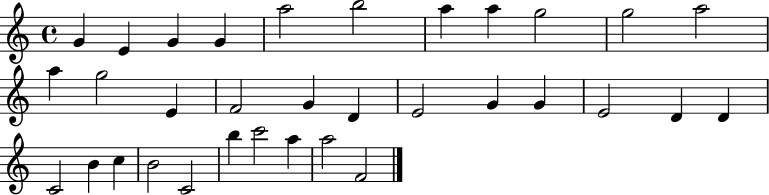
{
  \clef treble
  \time 4/4
  \defaultTimeSignature
  \key c \major
  g'4 e'4 g'4 g'4 | a''2 b''2 | a''4 a''4 g''2 | g''2 a''2 | \break a''4 g''2 e'4 | f'2 g'4 d'4 | e'2 g'4 g'4 | e'2 d'4 d'4 | \break c'2 b'4 c''4 | b'2 c'2 | b''4 c'''2 a''4 | a''2 f'2 | \break \bar "|."
}